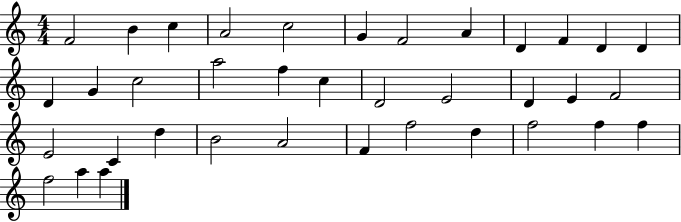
{
  \clef treble
  \numericTimeSignature
  \time 4/4
  \key c \major
  f'2 b'4 c''4 | a'2 c''2 | g'4 f'2 a'4 | d'4 f'4 d'4 d'4 | \break d'4 g'4 c''2 | a''2 f''4 c''4 | d'2 e'2 | d'4 e'4 f'2 | \break e'2 c'4 d''4 | b'2 a'2 | f'4 f''2 d''4 | f''2 f''4 f''4 | \break f''2 a''4 a''4 | \bar "|."
}